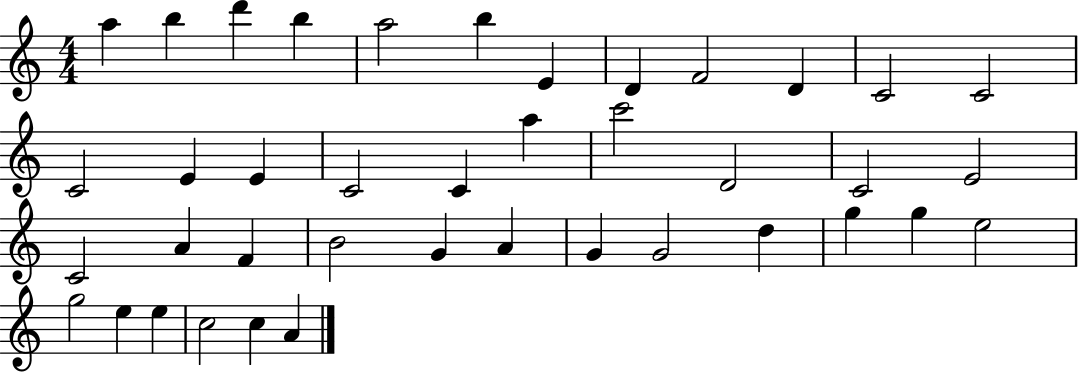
X:1
T:
M:4/4
L:1/8
K:C
a2 b2 d'2 b2 | a4 b2 E2 | D2 F4 D2 | C4 C4 |
C4 E2 E2 | C4 C2 a2 | c'4 D4 | C4 E4 |
C4 A2 F2 | B4 G2 A2 | G2 G4 d2 | g2 g2 e4 |
g4 e2 e2 | c4 c2 A2 |]